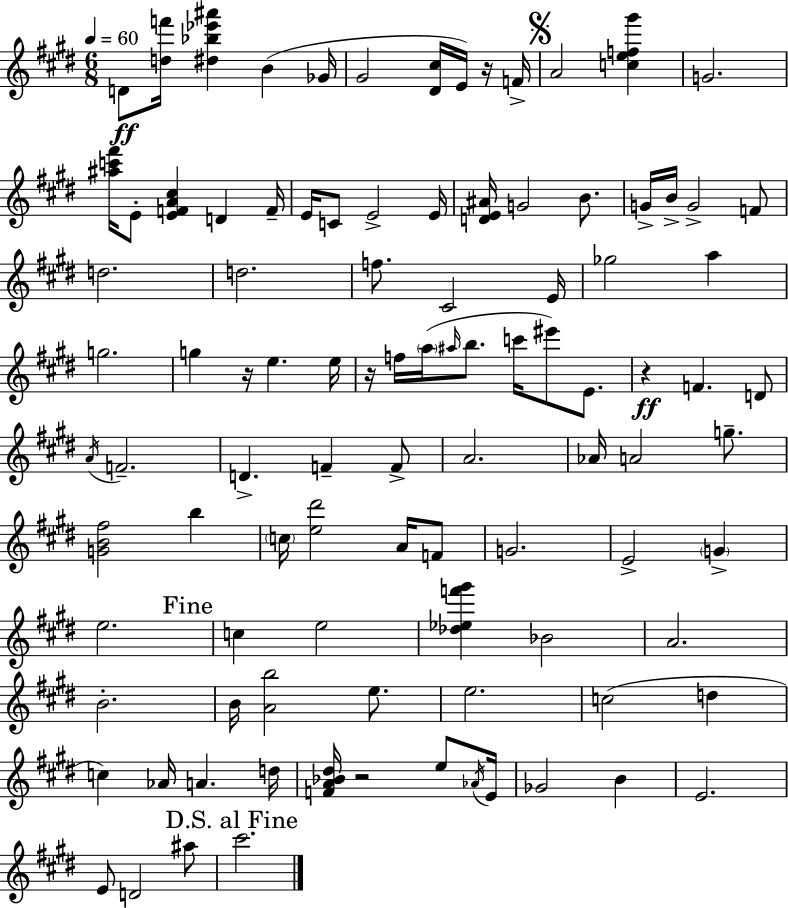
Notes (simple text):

D4/e [D5,F6]/s [D#5,Bb5,Eb6,A#6]/q B4/q Gb4/s G#4/h [D#4,C#5]/s E4/s R/s F4/s A4/h [C5,E5,F5,G#6]/q G4/h. [A#5,C6,F#6]/s E4/e [E4,F4,A4,C#5]/q D4/q F4/s E4/s C4/e E4/h E4/s [D4,E4,A#4]/s G4/h B4/e. G4/s B4/s G4/h F4/e D5/h. D5/h. F5/e. C#4/h E4/s Gb5/h A5/q G5/h. G5/q R/s E5/q. E5/s R/s F5/s A5/s {A#5/s} B5/e. C6/s E#6/e E4/e. R/q F4/q. D4/e {A4/s} F4/h. D4/q. F4/q F4/e A4/h. Ab4/s A4/h G5/e. [G4,B4,F#5]/h B5/q C5/s [E5,D#6]/h A4/s F4/e G4/h. E4/h G4/q E5/h. C5/q E5/h [Db5,Eb5,F6,G#6]/q Bb4/h A4/h. B4/h. B4/s [A4,B5]/h E5/e. E5/h. C5/h D5/q C5/q Ab4/s A4/q. D5/s [F4,A4,Bb4,D#5]/s R/h E5/e {Ab4/s} E4/s Gb4/h B4/q E4/h. E4/e D4/h A#5/e C#6/h.